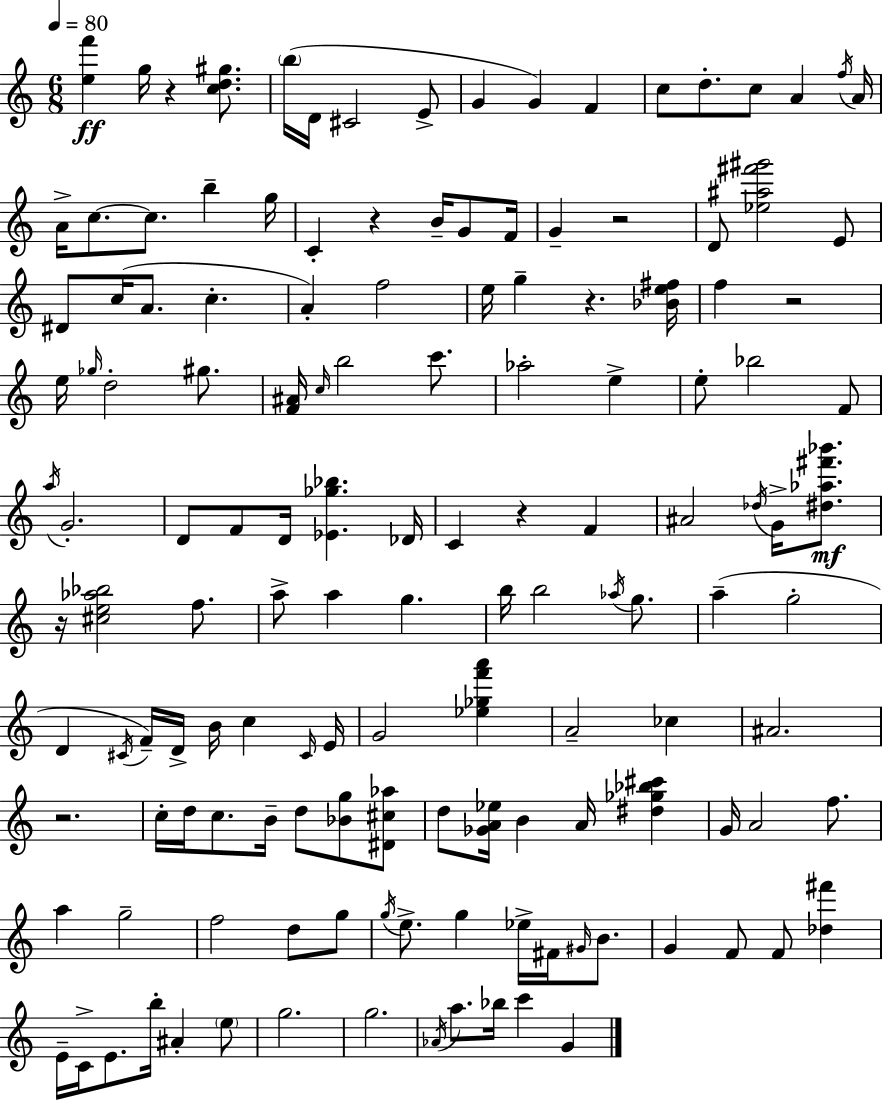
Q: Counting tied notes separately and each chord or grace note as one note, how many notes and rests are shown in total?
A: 141